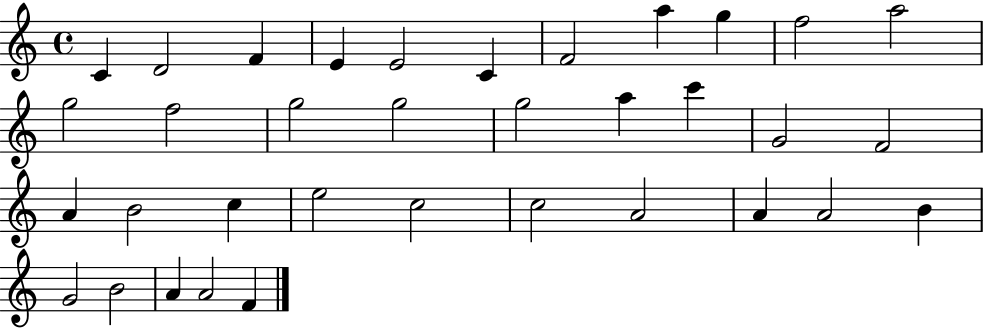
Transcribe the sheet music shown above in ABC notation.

X:1
T:
M:C
L:1/8
K:C
C2 D4 F2 | E2 E4 C2 | F4 a2 g2 | f4 a4 |
g4 f4 | g4 g4 | g4 a2 c'2 | G4 F4 |
A2 B4 c2 | e4 c4 | c4 A4 | A2 A4 B2 |
G4 B4 | A2 A4 F2 |]